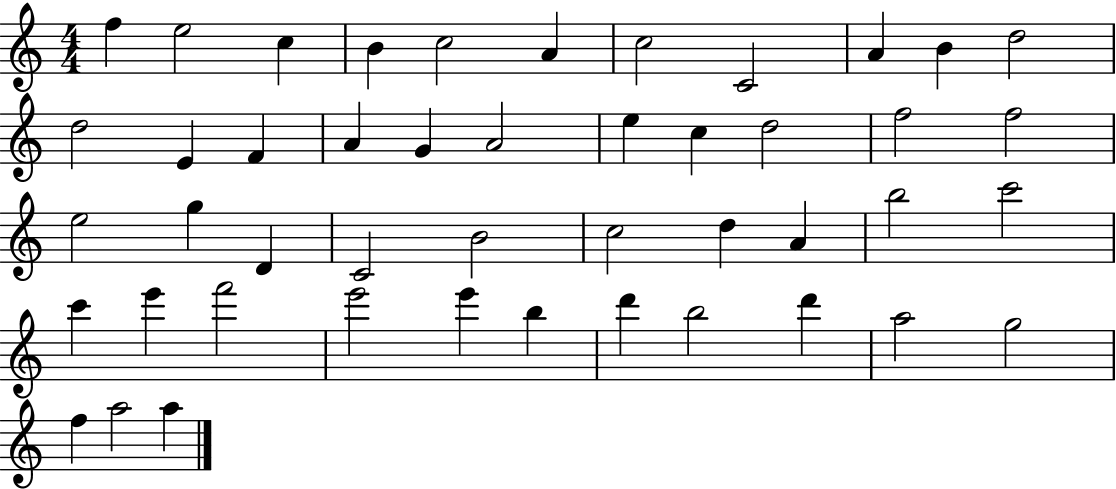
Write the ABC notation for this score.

X:1
T:
M:4/4
L:1/8
K:C
f2 e4 c2 | B2 c4 A2 | c4 C4 | A2 B2 d4 |
d4 E2 F2 | A2 G2 A4 | e2 c2 d4 | f4 f4 |
e4 g2 D2 | C4 B4 | c4 d2 A2 | b4 c'4 |
c'2 e'2 f'4 | e'4 e'2 b2 | d'2 b4 d'2 | a4 g4 |
f2 a4 a2 |]